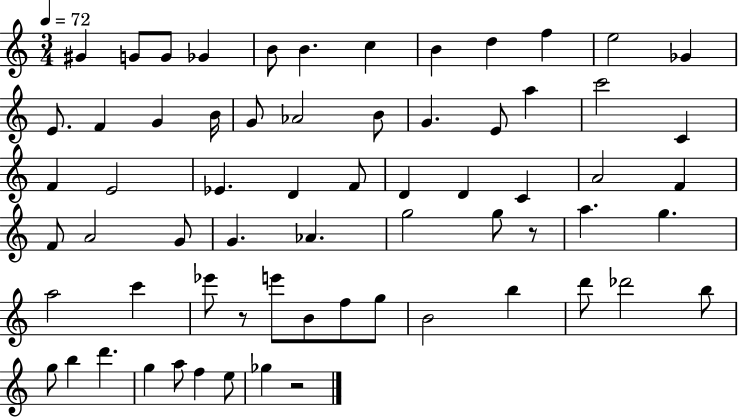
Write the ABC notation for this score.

X:1
T:
M:3/4
L:1/8
Q:1/4=72
K:C
^G2 =G =G _G2 | B B3 c2 | B2 d2 f2 | e4 _G2 |
E3/2 F2 G2 B/2 | G _A4 B | G3 E a2 | c'4 C2 |
F2 E4 | _E3 D2 F | D2 D2 C2 | A4 F2 |
F A4 G | G3 _A3 | g4 g z | a3 g3 |
a4 c'2 | _e' z =e' B f g | B4 b2 | d' _d'4 b |
g b2 d'3 | g2 a f2 e | _g2 z4 |]